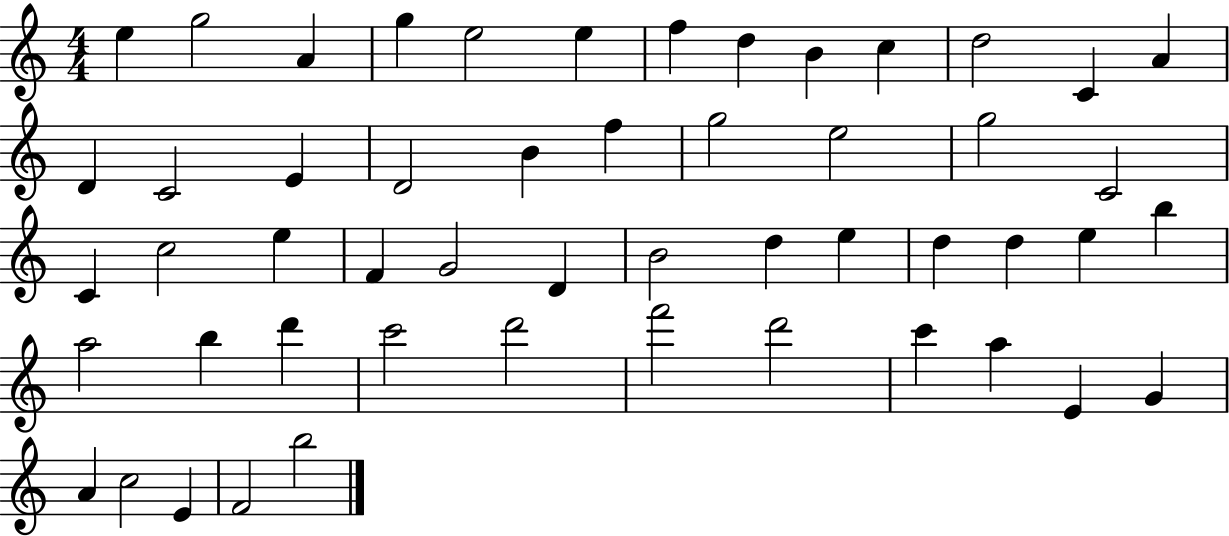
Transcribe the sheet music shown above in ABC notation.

X:1
T:
M:4/4
L:1/8
K:C
e2 g4 A2 | g2 e4 e2 | f2 d2 B2 c2 | d4 C2 A2 |
D2 C4 E2 | D4 B2 f2 | g4 e4 | g4 C4 |
C2 c4 e2 | F2 G4 D2 | B4 d2 e2 | d2 d2 e2 b2 |
a4 b2 d'2 | c'4 d'4 | f'4 d'4 | c'2 a2 E2 G2 |
A2 c4 E2 | F4 b4 |]